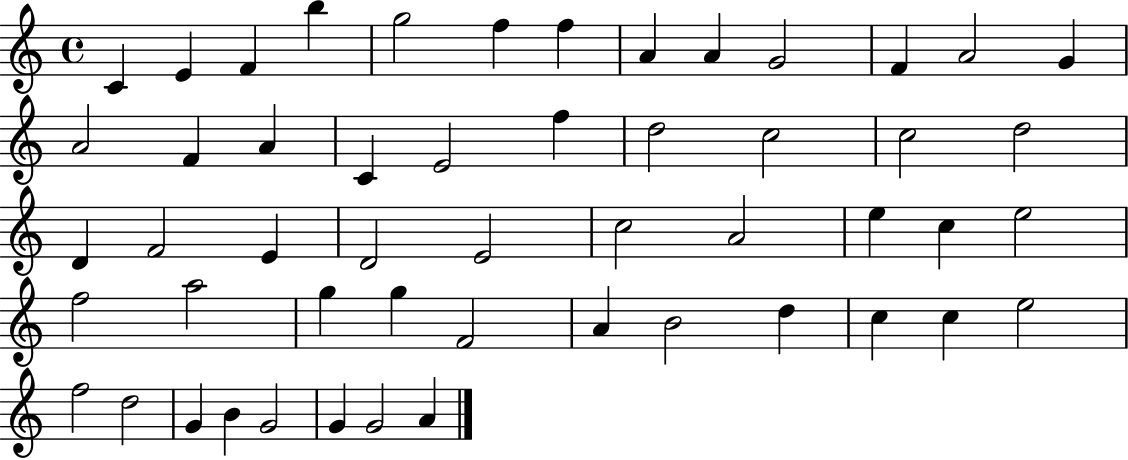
X:1
T:
M:C
L:1/8
K:C
C2 E2 F2 b2 | g4 f2 f2 | A2 A2 G4 | F2 A4 G2 |
A4 F2 A2 | C2 E4 f2 | d4 c4 | c4 d4 |
D2 F4 E2 | D4 E4 | c4 A4 | e2 c2 e4 |
f4 a4 | g2 g2 F4 | A2 B4 d2 | c2 c2 e4 |
f4 d4 | G2 B2 G4 | G2 G4 A2 |]